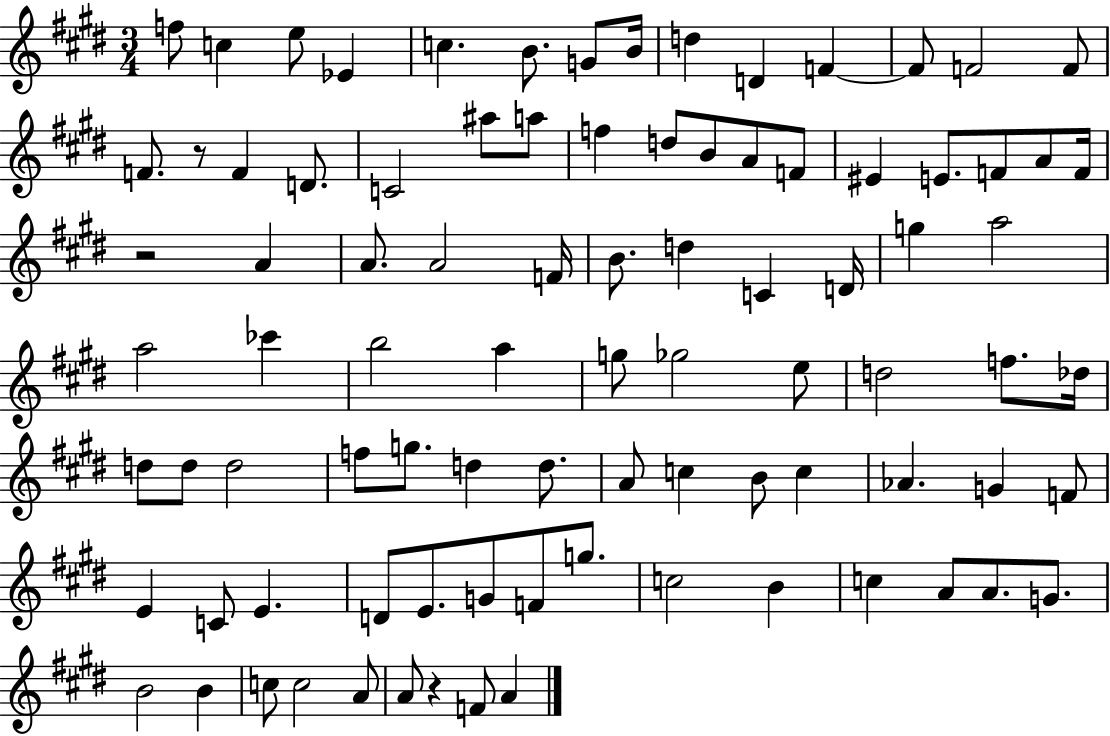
{
  \clef treble
  \numericTimeSignature
  \time 3/4
  \key e \major
  f''8 c''4 e''8 ees'4 | c''4. b'8. g'8 b'16 | d''4 d'4 f'4~ | f'8 f'2 f'8 | \break f'8. r8 f'4 d'8. | c'2 ais''8 a''8 | f''4 d''8 b'8 a'8 f'8 | eis'4 e'8. f'8 a'8 f'16 | \break r2 a'4 | a'8. a'2 f'16 | b'8. d''4 c'4 d'16 | g''4 a''2 | \break a''2 ces'''4 | b''2 a''4 | g''8 ges''2 e''8 | d''2 f''8. des''16 | \break d''8 d''8 d''2 | f''8 g''8. d''4 d''8. | a'8 c''4 b'8 c''4 | aes'4. g'4 f'8 | \break e'4 c'8 e'4. | d'8 e'8. g'8 f'8 g''8. | c''2 b'4 | c''4 a'8 a'8. g'8. | \break b'2 b'4 | c''8 c''2 a'8 | a'8 r4 f'8 a'4 | \bar "|."
}